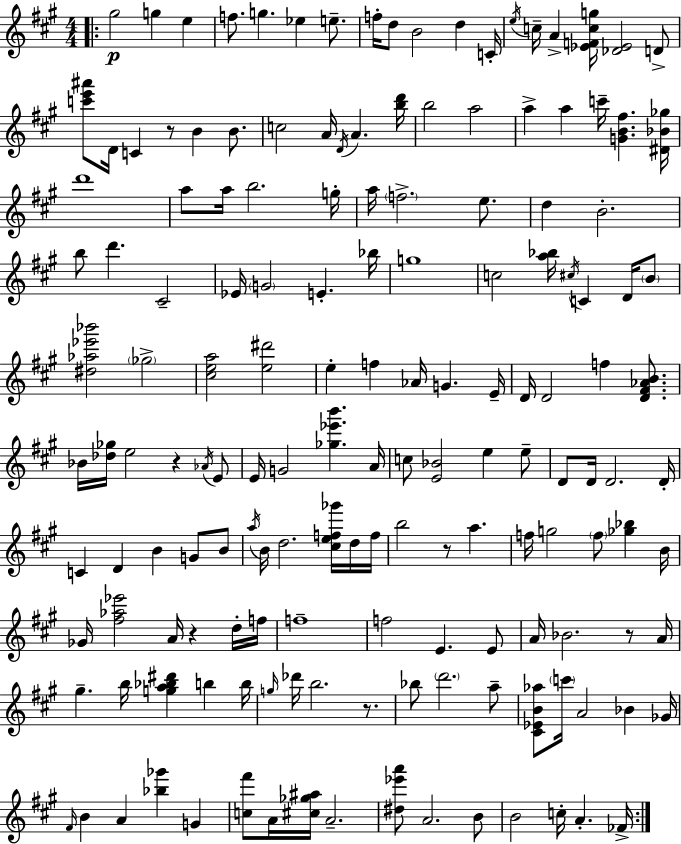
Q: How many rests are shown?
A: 6